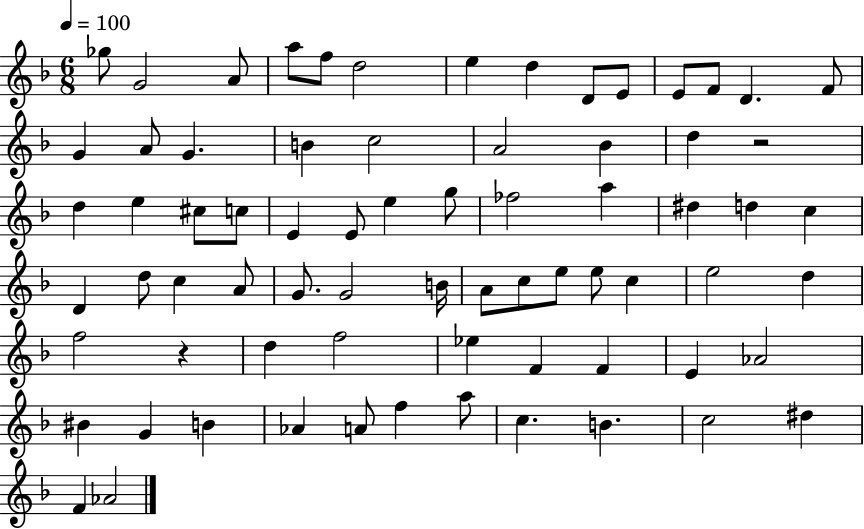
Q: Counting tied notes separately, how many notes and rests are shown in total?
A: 72